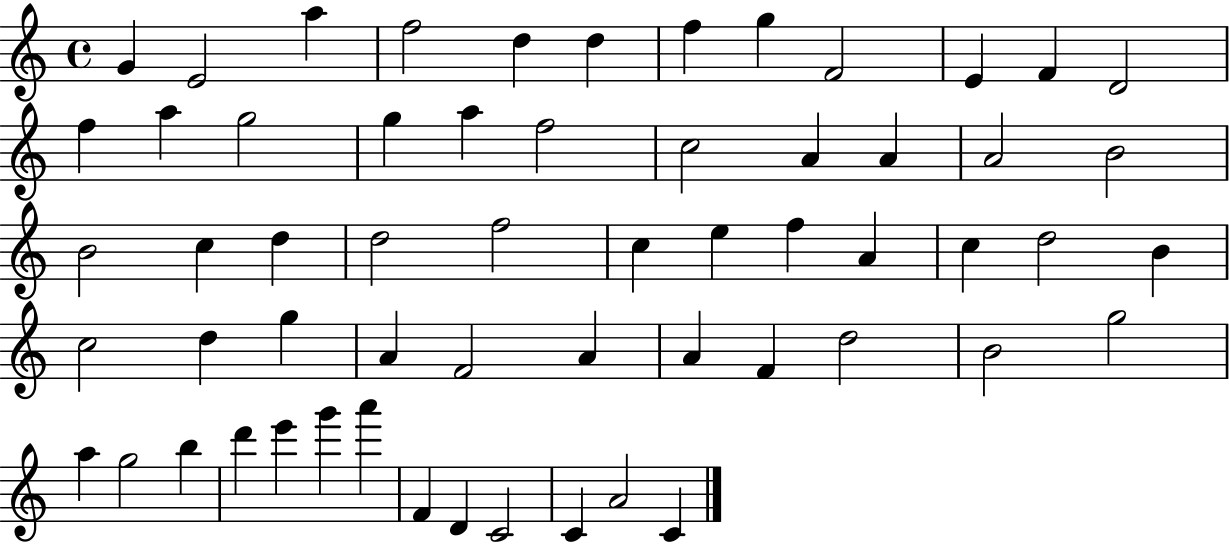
G4/q E4/h A5/q F5/h D5/q D5/q F5/q G5/q F4/h E4/q F4/q D4/h F5/q A5/q G5/h G5/q A5/q F5/h C5/h A4/q A4/q A4/h B4/h B4/h C5/q D5/q D5/h F5/h C5/q E5/q F5/q A4/q C5/q D5/h B4/q C5/h D5/q G5/q A4/q F4/h A4/q A4/q F4/q D5/h B4/h G5/h A5/q G5/h B5/q D6/q E6/q G6/q A6/q F4/q D4/q C4/h C4/q A4/h C4/q